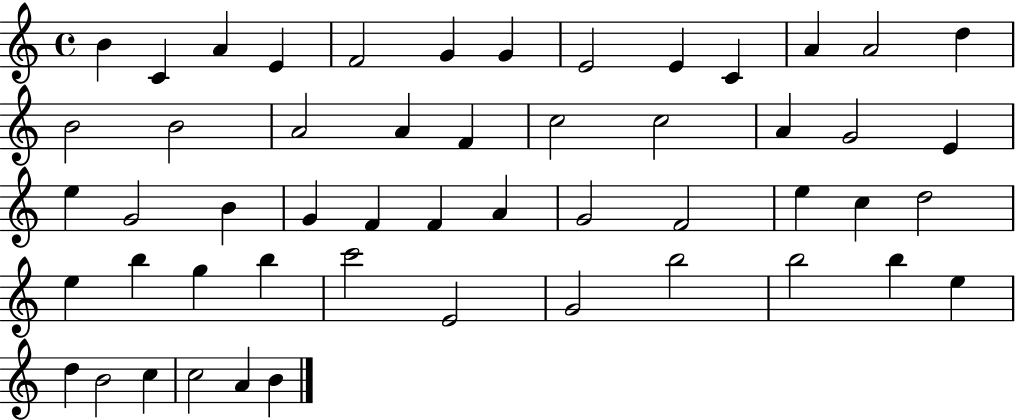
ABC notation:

X:1
T:
M:C
L:1/8
K:C
B2 C2 A2 E2 | F4 G2 G2 | E4 E2 C2 | A2 A4 d2 |
B4 B4 | A4 A2 F2 | c4 c4 | A2 G4 E2 |
e2 G4 B2 | G2 F2 F2 A2 | G4 F4 | e2 c2 d4 |
e2 b2 g2 b2 | c'4 E4 | G4 b4 | b4 b2 e2 |
d2 B4 c2 | c4 A2 B2 |]